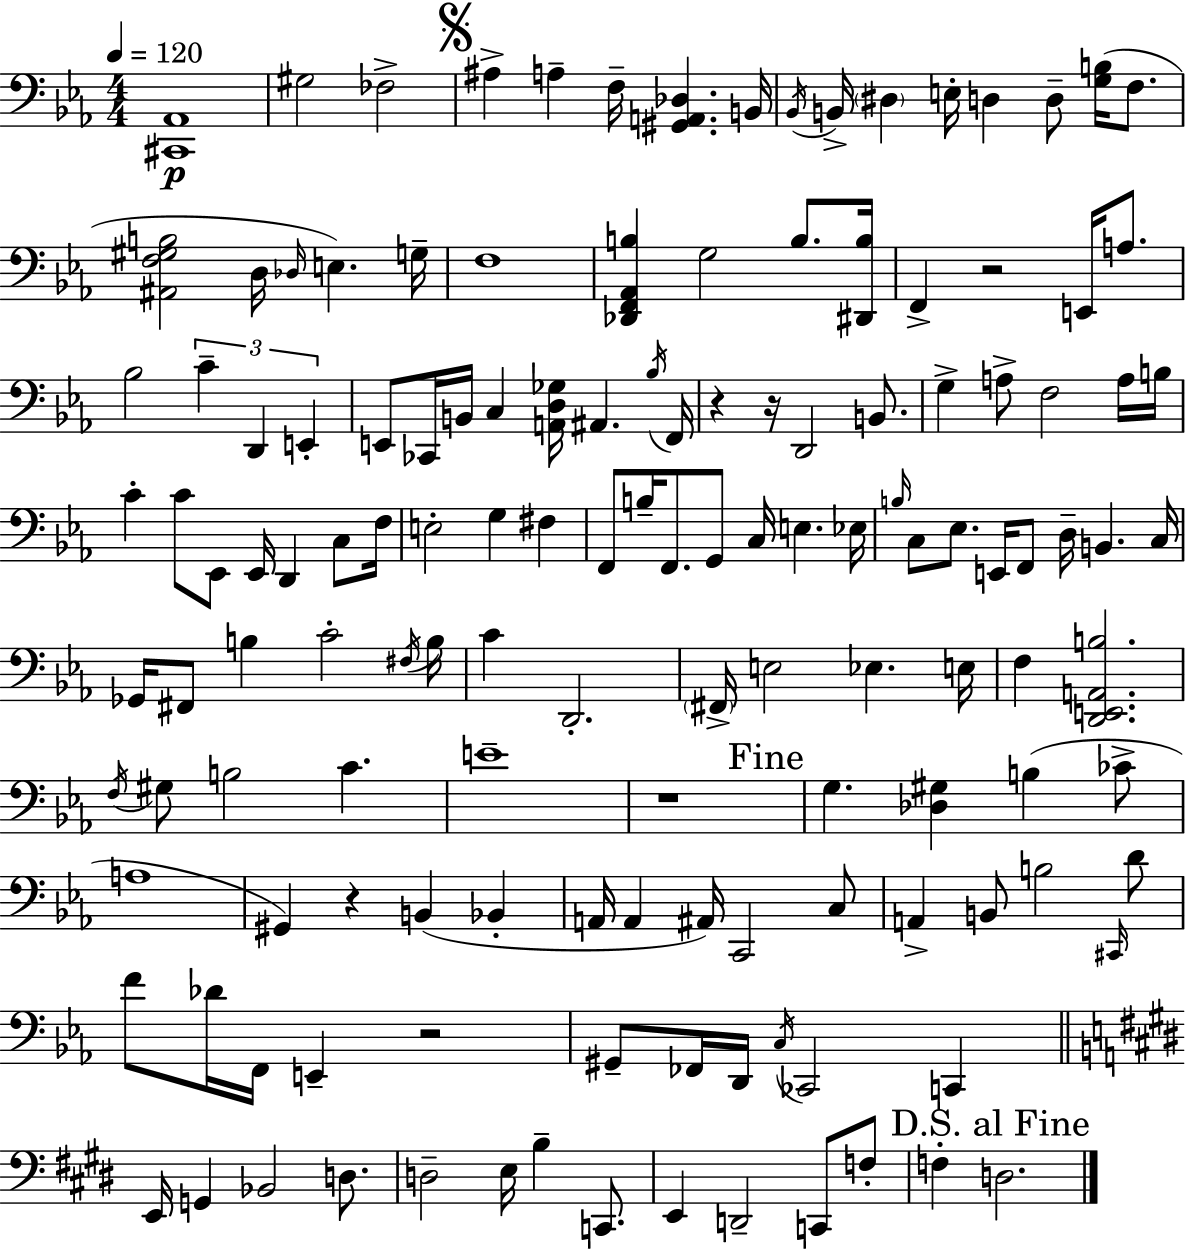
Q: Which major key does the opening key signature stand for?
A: Eb major